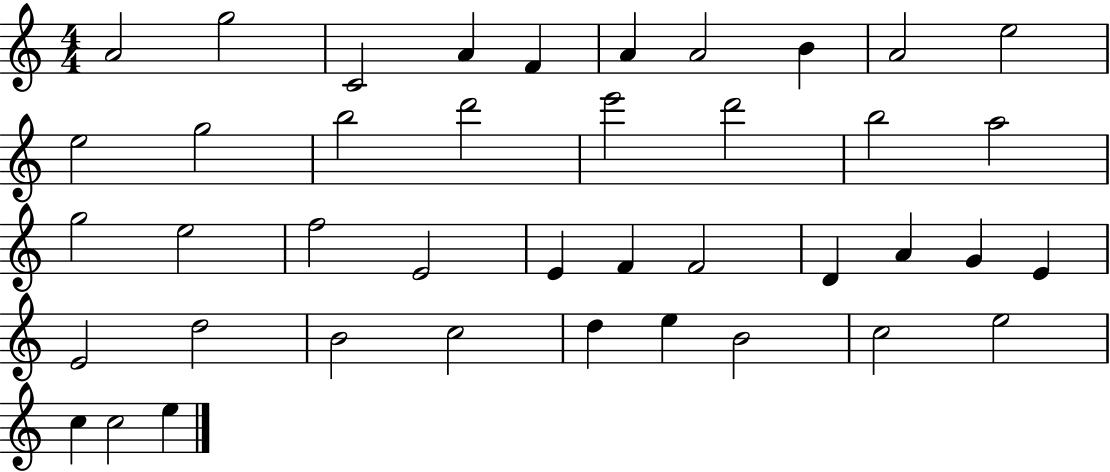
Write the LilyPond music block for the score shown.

{
  \clef treble
  \numericTimeSignature
  \time 4/4
  \key c \major
  a'2 g''2 | c'2 a'4 f'4 | a'4 a'2 b'4 | a'2 e''2 | \break e''2 g''2 | b''2 d'''2 | e'''2 d'''2 | b''2 a''2 | \break g''2 e''2 | f''2 e'2 | e'4 f'4 f'2 | d'4 a'4 g'4 e'4 | \break e'2 d''2 | b'2 c''2 | d''4 e''4 b'2 | c''2 e''2 | \break c''4 c''2 e''4 | \bar "|."
}